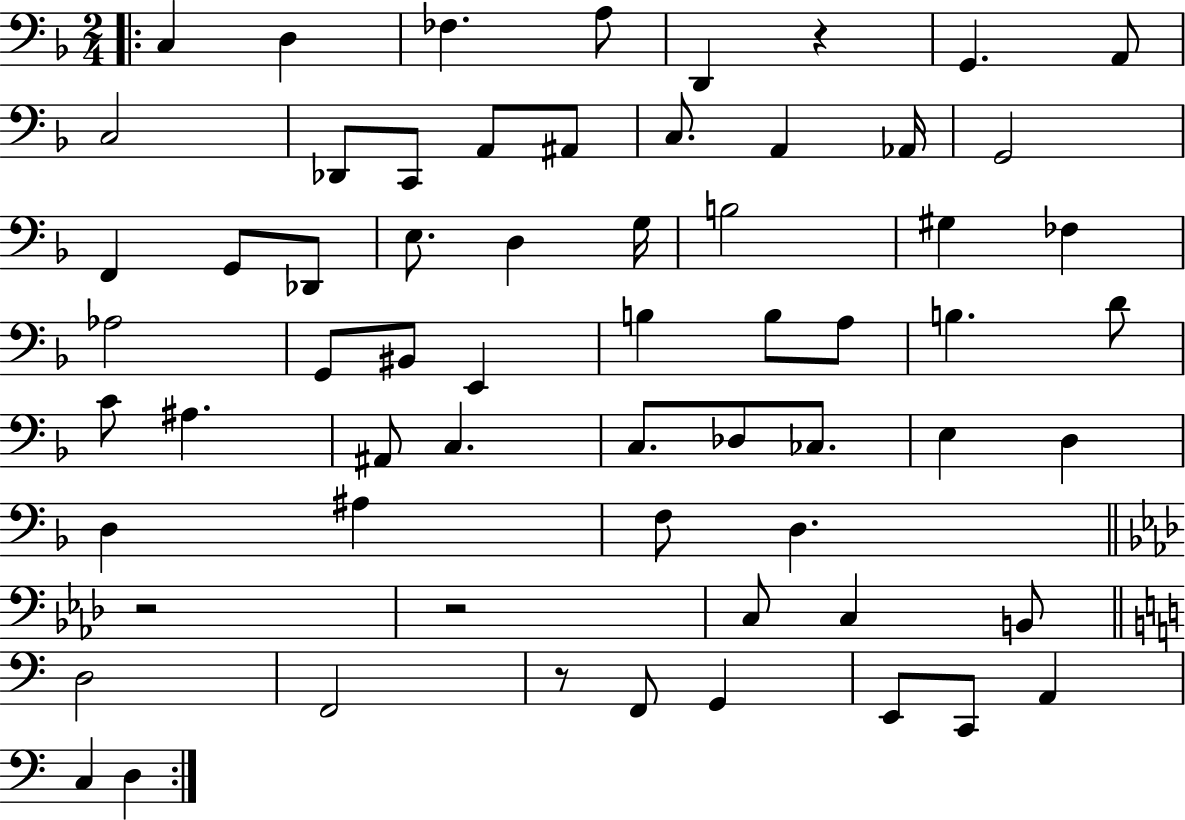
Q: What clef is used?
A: bass